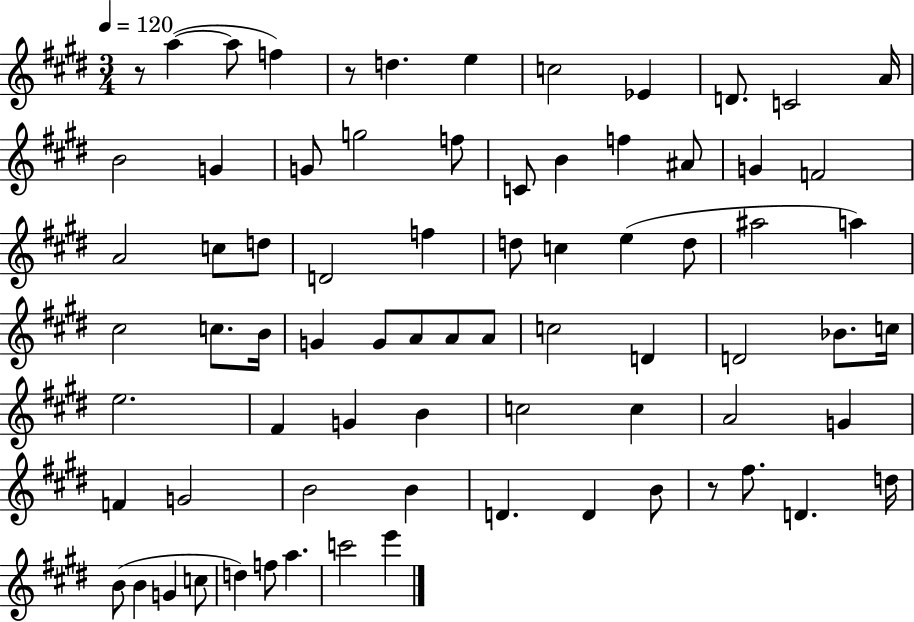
R/e A5/q A5/e F5/q R/e D5/q. E5/q C5/h Eb4/q D4/e. C4/h A4/s B4/h G4/q G4/e G5/h F5/e C4/e B4/q F5/q A#4/e G4/q F4/h A4/h C5/e D5/e D4/h F5/q D5/e C5/q E5/q D5/e A#5/h A5/q C#5/h C5/e. B4/s G4/q G4/e A4/e A4/e A4/e C5/h D4/q D4/h Bb4/e. C5/s E5/h. F#4/q G4/q B4/q C5/h C5/q A4/h G4/q F4/q G4/h B4/h B4/q D4/q. D4/q B4/e R/e F#5/e. D4/q. D5/s B4/e B4/q G4/q C5/e D5/q F5/e A5/q. C6/h E6/q